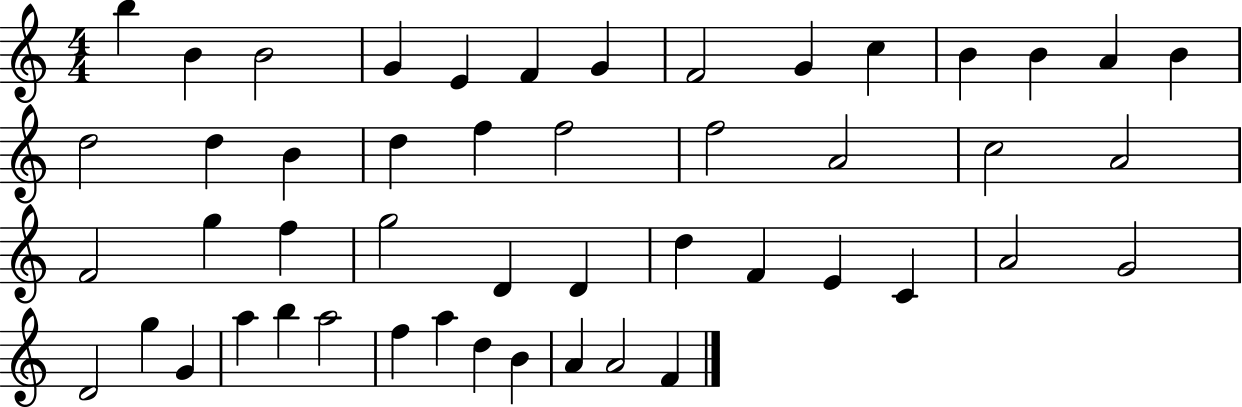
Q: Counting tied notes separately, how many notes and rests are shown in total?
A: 49